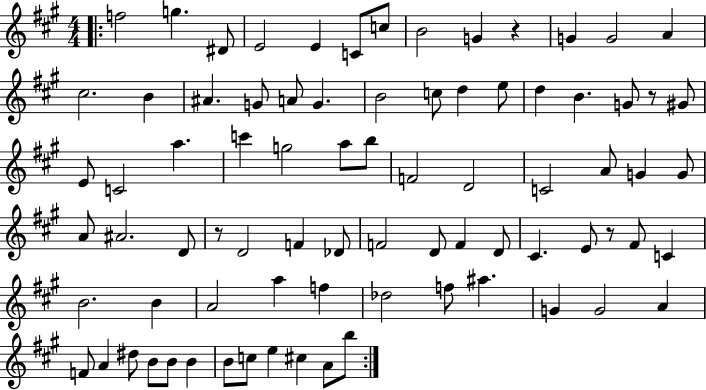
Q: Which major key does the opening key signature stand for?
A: A major